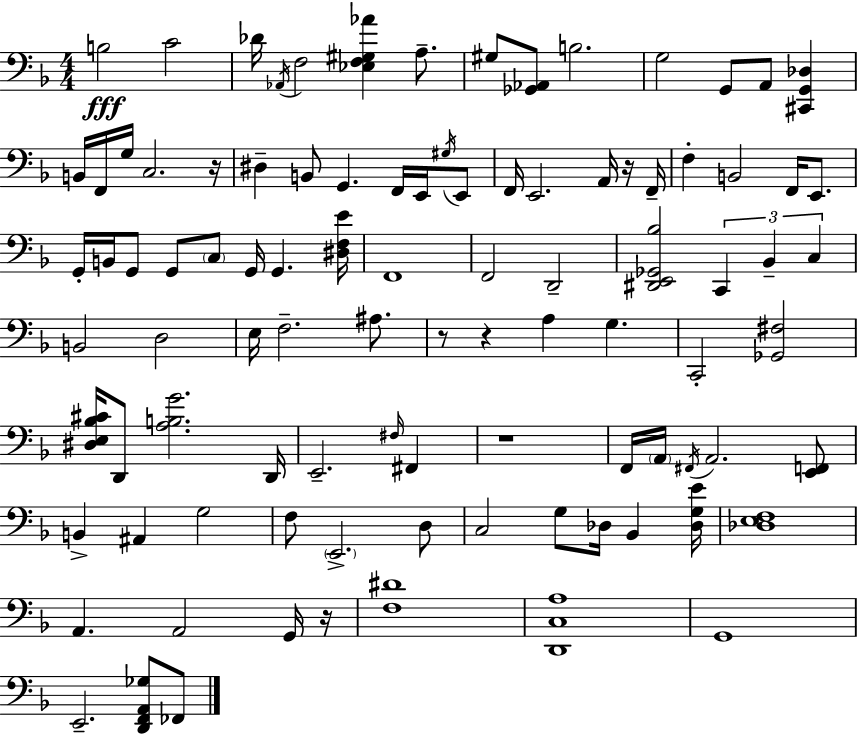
{
  \clef bass
  \numericTimeSignature
  \time 4/4
  \key f \major
  b2\fff c'2 | des'16 \acciaccatura { aes,16 } f2 <ees f gis aes'>4 a8.-- | gis8 <ges, aes,>8 b2. | g2 g,8 a,8 <cis, g, des>4 | \break b,16 f,16 g16 c2. r16 | dis4-- b,8 g,4. f,16 e,16 \acciaccatura { gis16 } e,8 | f,16 e,2. a,16 r16 f,16-- | f4-. b,2 f,16 e,8. | \break g,16-. b,16 g,8 g,8 \parenthesize c8 g,16 g,4. <dis f e'>16 | f,1 | f,2 d,2-- | <dis, e, ges, bes>2 \tuplet 3/2 { c,4 bes,4-- c4 } | \break b,2 d2 | e16 f2.-- ais8. | r8 r4 a4 g4. | c,2-. <ges, fis>2 | \break <dis e bes cis'>16 d,8 <a b g'>2. d,16 | e,2.-- \grace { fis16 } fis,4 | r1 | f,16 \parenthesize a,16 \acciaccatura { fis,16 } a,2. <e, f,>8 | \break b,4-> ais,4 g2 | f8 \parenthesize e,2.-> d8 | c2 g8 des16 bes,4 <des g e'>16 | <des e f>1 | \break a,4. a,2 g,16 r16 | <f dis'>1 | <d, c a>1 | g,1 | \break e,2.-- <d, f, a, ges>8 fes,8 | \bar "|."
}